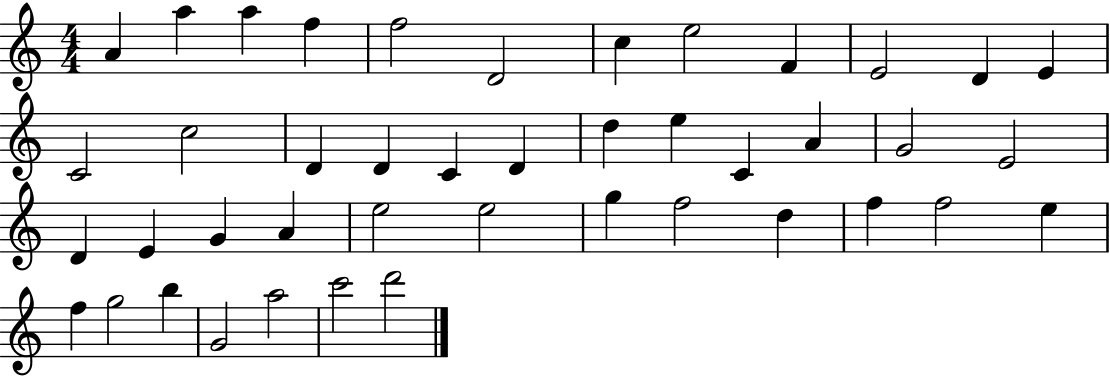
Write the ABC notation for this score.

X:1
T:
M:4/4
L:1/8
K:C
A2 a2 a2 f2 | f4 D4 | c2 e4 F2 | E4 D2 E2 |
C4 c4 | D2 D2 C2 D2 | d2 e2 C2 A2 | G4 E4 |
D2 E2 G2 A2 | e4 e4 | g2 f4 d2 | f2 f4 e2 |
f2 g4 b2 | G4 a4 | c'4 d'4 |]